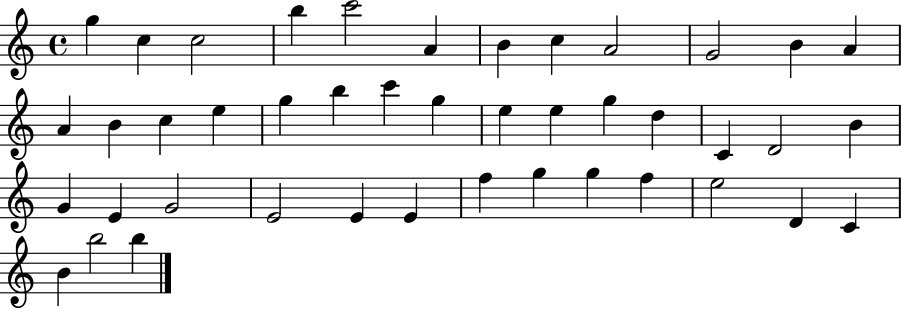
{
  \clef treble
  \time 4/4
  \defaultTimeSignature
  \key c \major
  g''4 c''4 c''2 | b''4 c'''2 a'4 | b'4 c''4 a'2 | g'2 b'4 a'4 | \break a'4 b'4 c''4 e''4 | g''4 b''4 c'''4 g''4 | e''4 e''4 g''4 d''4 | c'4 d'2 b'4 | \break g'4 e'4 g'2 | e'2 e'4 e'4 | f''4 g''4 g''4 f''4 | e''2 d'4 c'4 | \break b'4 b''2 b''4 | \bar "|."
}